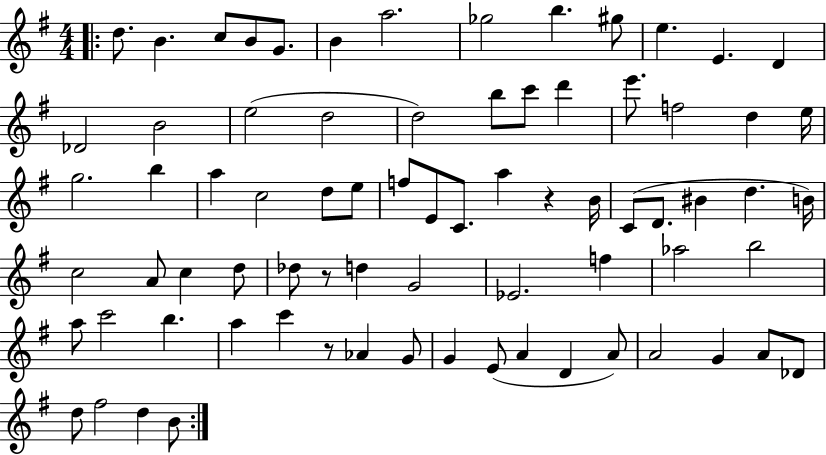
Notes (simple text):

D5/e. B4/q. C5/e B4/e G4/e. B4/q A5/h. Gb5/h B5/q. G#5/e E5/q. E4/q. D4/q Db4/h B4/h E5/h D5/h D5/h B5/e C6/e D6/q E6/e. F5/h D5/q E5/s G5/h. B5/q A5/q C5/h D5/e E5/e F5/e E4/e C4/e. A5/q R/q B4/s C4/e D4/e. B#4/q D5/q. B4/s C5/h A4/e C5/q D5/e Db5/e R/e D5/q G4/h Eb4/h. F5/q Ab5/h B5/h A5/e C6/h B5/q. A5/q C6/q R/e Ab4/q G4/e G4/q E4/e A4/q D4/q A4/e A4/h G4/q A4/e Db4/e D5/e F#5/h D5/q B4/e